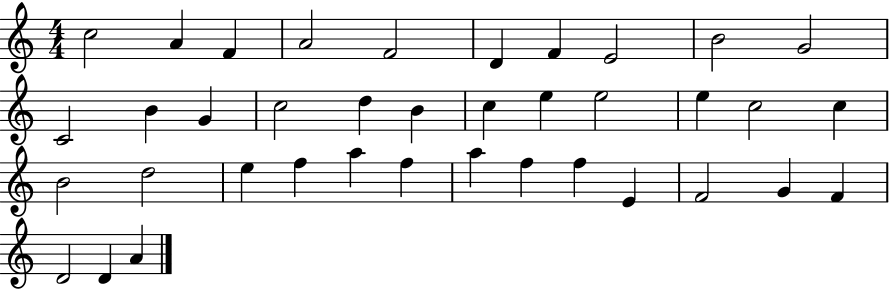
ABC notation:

X:1
T:
M:4/4
L:1/8
K:C
c4 A2 F2 | A4 F4 | D2 F2 E4 | B4 G4 |
C4 B2 G2 | c4 d2 B2 | c2 e2 e4 | e2 c4 c2 |
B4 d4 | e2 f2 a2 f2 | a2 f2 f2 E2 | F4 G2 F2 |
D4 D2 A2 |]